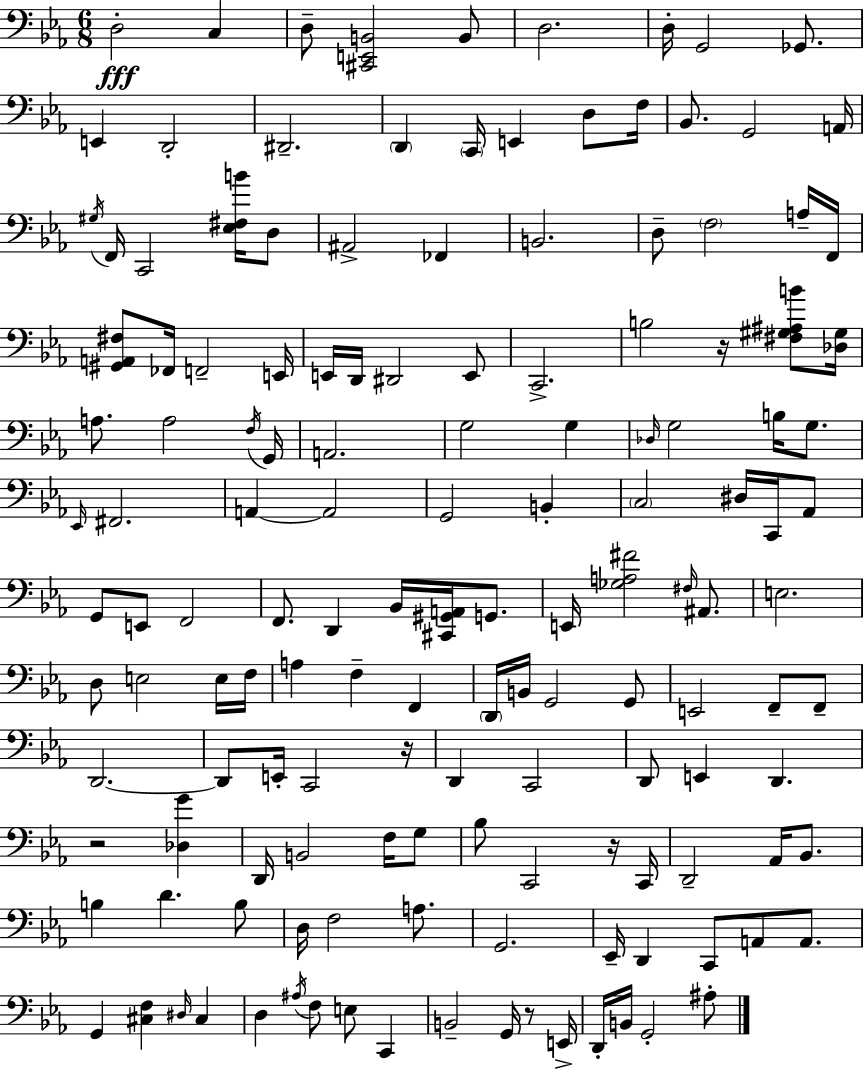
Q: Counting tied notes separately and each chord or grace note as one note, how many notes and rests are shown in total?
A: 145